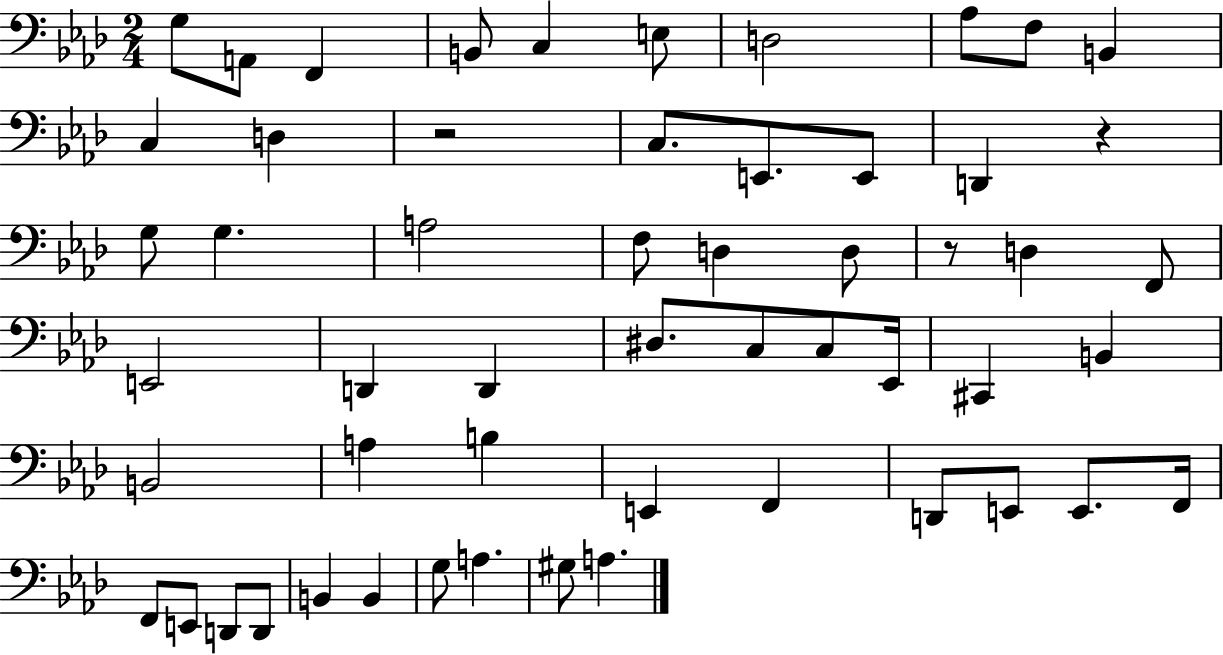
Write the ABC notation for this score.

X:1
T:
M:2/4
L:1/8
K:Ab clef=bass
G, =A,, F,,2 | =B,, C,2 =E, | =D,4 | A, F, =B,,2 |
C,2 =D,2 | z4 | C,3/2 =E,,3/2 =E,, | =D,,2 z2 |
G, G,3 | =A,4 | F, =D,2 =D, | z =D,2 F,, |
=E,,4 | =D,,2 =D,,2 | ^D,3/2 C, C, E,,/2 | ^C,,2 =B,,2 |
=B,,4 | =A,2 =B,2 | =E,,2 F,,2 | =D,, =E,, =E,,3/2 F,,/2 |
F,, =E,, =D,, =D,, | =B,,2 =B,,2 | G, =A,3 | ^G, =A,3 |]